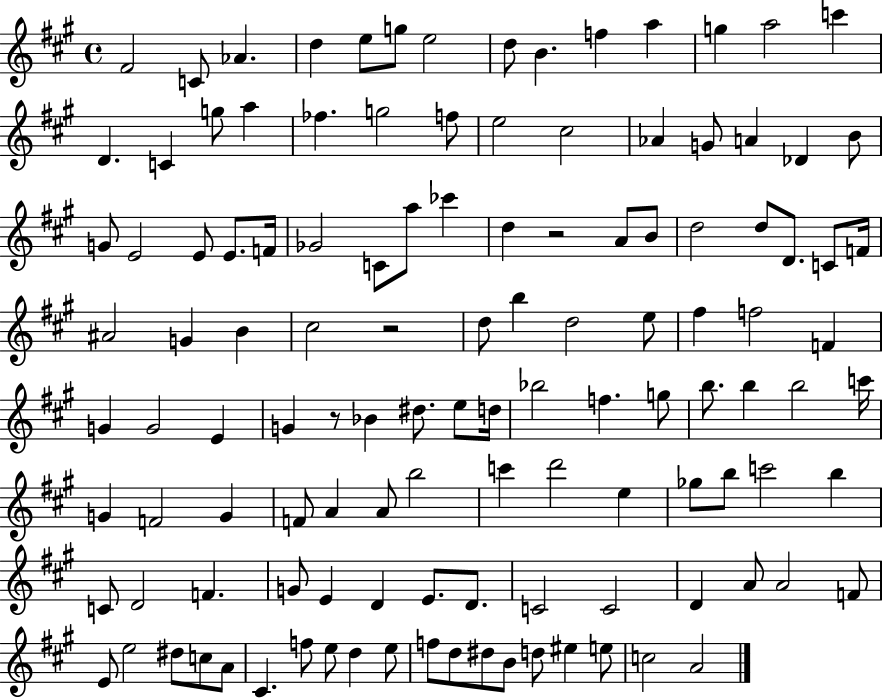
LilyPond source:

{
  \clef treble
  \time 4/4
  \defaultTimeSignature
  \key a \major
  fis'2 c'8 aes'4. | d''4 e''8 g''8 e''2 | d''8 b'4. f''4 a''4 | g''4 a''2 c'''4 | \break d'4. c'4 g''8 a''4 | fes''4. g''2 f''8 | e''2 cis''2 | aes'4 g'8 a'4 des'4 b'8 | \break g'8 e'2 e'8 e'8. f'16 | ges'2 c'8 a''8 ces'''4 | d''4 r2 a'8 b'8 | d''2 d''8 d'8. c'8 f'16 | \break ais'2 g'4 b'4 | cis''2 r2 | d''8 b''4 d''2 e''8 | fis''4 f''2 f'4 | \break g'4 g'2 e'4 | g'4 r8 bes'4 dis''8. e''8 d''16 | bes''2 f''4. g''8 | b''8. b''4 b''2 c'''16 | \break g'4 f'2 g'4 | f'8 a'4 a'8 b''2 | c'''4 d'''2 e''4 | ges''8 b''8 c'''2 b''4 | \break c'8 d'2 f'4. | g'8 e'4 d'4 e'8. d'8. | c'2 c'2 | d'4 a'8 a'2 f'8 | \break e'8 e''2 dis''8 c''8 a'8 | cis'4. f''8 e''8 d''4 e''8 | f''8 d''8 dis''8 b'8 d''8 eis''4 e''8 | c''2 a'2 | \break \bar "|."
}